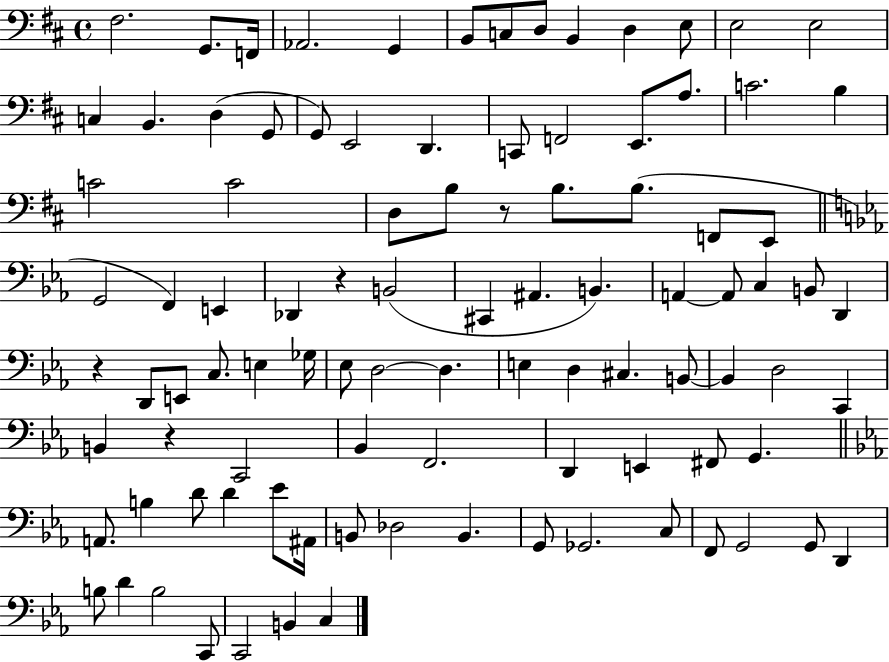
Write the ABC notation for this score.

X:1
T:
M:C
L:1/8
K:D clef=bass
F,6 G,,3/2 =F,,/2 | _A,,6 G,,2 | B,, =C, D, B,,2 D,2 E, | E,4 E,4 |
=C,2 B,,3 (D,2 G,, | G,,) E,,4 D,,3 | =C,, =F,,4 E,,3/2 A,3/2 | =C6 B,2 |
=C4 =C4 | D, B, z B,3/2 (B,3/2 =F,, E,, ||
K:Eb clef=bass
G,,4 F,,2) =E,,2 | _D,,2 z2 (=B,,4 | ^C,,2 ^A,,3 =B,,3) | =A,,2- =A,, C,2 =B,, D,,2 |
z2 D,, =E,, C,3/2 =E,2 _G,/2 | E, D,4- D,3 | =E,2 D,2 ^C,3 =B,,- | =B,,2 D,4 C,,2 |
=B,,2 z2 C,,4 | B,,2 F,,6 | D,,2 =E,,2 ^F,, G,,3 ||
K:Cm clef=bass
=A,,3/2 =B,2 D D2 E ^A,,/2 | =B,, _D,4 =B,,3 | G,, _G,,6 C, | F,, G,,4 G,, D,,2 |
=B, D2 =B,4 C,, | C,,4 =B,,2 C,2 |]